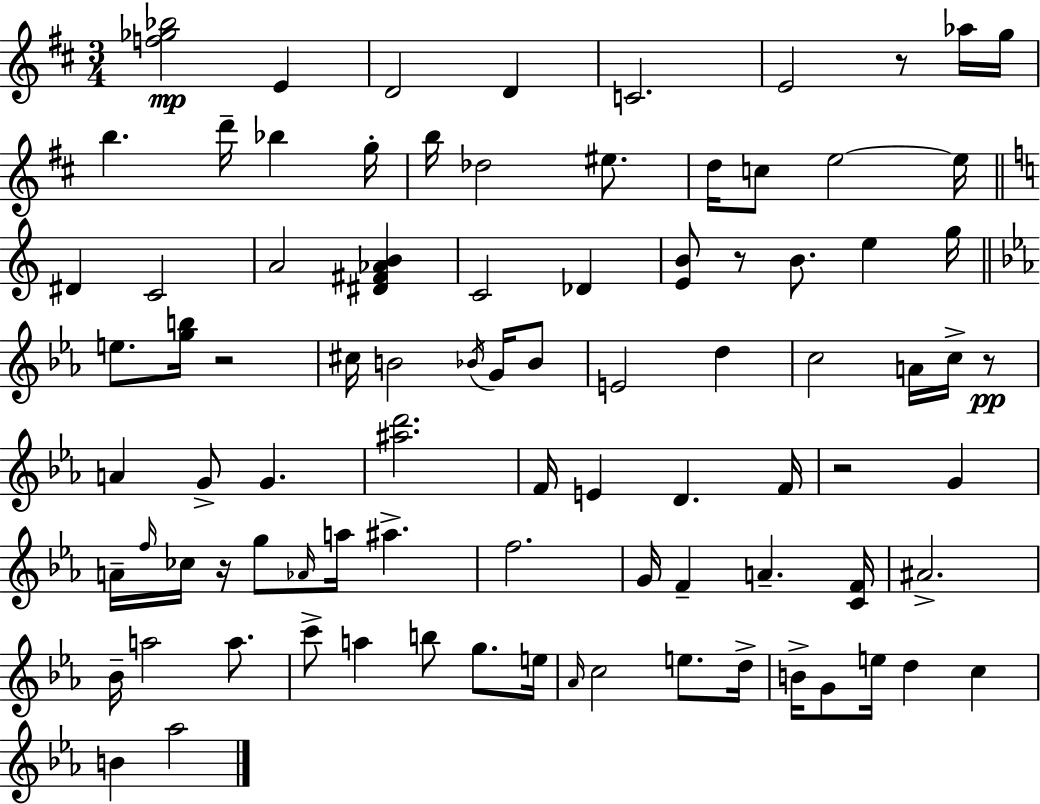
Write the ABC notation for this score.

X:1
T:
M:3/4
L:1/8
K:D
!mp![=f_g_b]4 E2 | D4 D2 | =C6 | E4 z _a/2 g/2 |
b3 !tenuto!d'/2 _b2 .g/2 | b/2 _d4 ^e3/2 | d/2 =c e4- e/2 ||
K:Am
^D2 C4 | A4 [^D^F_AB]2 | C4 _D2 | [EB] z B3/2 e2 g/2 ||
K:Eb
=e3/2 [g=b]/2 z4 | ^c/2 =B4 {/_B/2} G/2 _B | =E4 d2 | c4 =A/2 !accent!c/2 !pp!z |
=A2 !accent!G G3 | [^ad']6 | F/2 =E2 D3 F/2 | z4 G2 |
!tenuto!=A/2 {f/2} _c/2 z/2 g {_A/2} =a/2 !accent!^a3 | f6 | G/2 !tenuto!F2 !tenuto!=A3 [CF]/2 | !accent!^A6 |
!tenuto!B/2 =a4 =a3/2 | !accent!c' =a2 =b g3/2 =e/2 | {A/2} c4 =e3/2 !accent!d/2 | !accent!=B/2 G =e/2 d2 c2 |
=B2 a4 |]